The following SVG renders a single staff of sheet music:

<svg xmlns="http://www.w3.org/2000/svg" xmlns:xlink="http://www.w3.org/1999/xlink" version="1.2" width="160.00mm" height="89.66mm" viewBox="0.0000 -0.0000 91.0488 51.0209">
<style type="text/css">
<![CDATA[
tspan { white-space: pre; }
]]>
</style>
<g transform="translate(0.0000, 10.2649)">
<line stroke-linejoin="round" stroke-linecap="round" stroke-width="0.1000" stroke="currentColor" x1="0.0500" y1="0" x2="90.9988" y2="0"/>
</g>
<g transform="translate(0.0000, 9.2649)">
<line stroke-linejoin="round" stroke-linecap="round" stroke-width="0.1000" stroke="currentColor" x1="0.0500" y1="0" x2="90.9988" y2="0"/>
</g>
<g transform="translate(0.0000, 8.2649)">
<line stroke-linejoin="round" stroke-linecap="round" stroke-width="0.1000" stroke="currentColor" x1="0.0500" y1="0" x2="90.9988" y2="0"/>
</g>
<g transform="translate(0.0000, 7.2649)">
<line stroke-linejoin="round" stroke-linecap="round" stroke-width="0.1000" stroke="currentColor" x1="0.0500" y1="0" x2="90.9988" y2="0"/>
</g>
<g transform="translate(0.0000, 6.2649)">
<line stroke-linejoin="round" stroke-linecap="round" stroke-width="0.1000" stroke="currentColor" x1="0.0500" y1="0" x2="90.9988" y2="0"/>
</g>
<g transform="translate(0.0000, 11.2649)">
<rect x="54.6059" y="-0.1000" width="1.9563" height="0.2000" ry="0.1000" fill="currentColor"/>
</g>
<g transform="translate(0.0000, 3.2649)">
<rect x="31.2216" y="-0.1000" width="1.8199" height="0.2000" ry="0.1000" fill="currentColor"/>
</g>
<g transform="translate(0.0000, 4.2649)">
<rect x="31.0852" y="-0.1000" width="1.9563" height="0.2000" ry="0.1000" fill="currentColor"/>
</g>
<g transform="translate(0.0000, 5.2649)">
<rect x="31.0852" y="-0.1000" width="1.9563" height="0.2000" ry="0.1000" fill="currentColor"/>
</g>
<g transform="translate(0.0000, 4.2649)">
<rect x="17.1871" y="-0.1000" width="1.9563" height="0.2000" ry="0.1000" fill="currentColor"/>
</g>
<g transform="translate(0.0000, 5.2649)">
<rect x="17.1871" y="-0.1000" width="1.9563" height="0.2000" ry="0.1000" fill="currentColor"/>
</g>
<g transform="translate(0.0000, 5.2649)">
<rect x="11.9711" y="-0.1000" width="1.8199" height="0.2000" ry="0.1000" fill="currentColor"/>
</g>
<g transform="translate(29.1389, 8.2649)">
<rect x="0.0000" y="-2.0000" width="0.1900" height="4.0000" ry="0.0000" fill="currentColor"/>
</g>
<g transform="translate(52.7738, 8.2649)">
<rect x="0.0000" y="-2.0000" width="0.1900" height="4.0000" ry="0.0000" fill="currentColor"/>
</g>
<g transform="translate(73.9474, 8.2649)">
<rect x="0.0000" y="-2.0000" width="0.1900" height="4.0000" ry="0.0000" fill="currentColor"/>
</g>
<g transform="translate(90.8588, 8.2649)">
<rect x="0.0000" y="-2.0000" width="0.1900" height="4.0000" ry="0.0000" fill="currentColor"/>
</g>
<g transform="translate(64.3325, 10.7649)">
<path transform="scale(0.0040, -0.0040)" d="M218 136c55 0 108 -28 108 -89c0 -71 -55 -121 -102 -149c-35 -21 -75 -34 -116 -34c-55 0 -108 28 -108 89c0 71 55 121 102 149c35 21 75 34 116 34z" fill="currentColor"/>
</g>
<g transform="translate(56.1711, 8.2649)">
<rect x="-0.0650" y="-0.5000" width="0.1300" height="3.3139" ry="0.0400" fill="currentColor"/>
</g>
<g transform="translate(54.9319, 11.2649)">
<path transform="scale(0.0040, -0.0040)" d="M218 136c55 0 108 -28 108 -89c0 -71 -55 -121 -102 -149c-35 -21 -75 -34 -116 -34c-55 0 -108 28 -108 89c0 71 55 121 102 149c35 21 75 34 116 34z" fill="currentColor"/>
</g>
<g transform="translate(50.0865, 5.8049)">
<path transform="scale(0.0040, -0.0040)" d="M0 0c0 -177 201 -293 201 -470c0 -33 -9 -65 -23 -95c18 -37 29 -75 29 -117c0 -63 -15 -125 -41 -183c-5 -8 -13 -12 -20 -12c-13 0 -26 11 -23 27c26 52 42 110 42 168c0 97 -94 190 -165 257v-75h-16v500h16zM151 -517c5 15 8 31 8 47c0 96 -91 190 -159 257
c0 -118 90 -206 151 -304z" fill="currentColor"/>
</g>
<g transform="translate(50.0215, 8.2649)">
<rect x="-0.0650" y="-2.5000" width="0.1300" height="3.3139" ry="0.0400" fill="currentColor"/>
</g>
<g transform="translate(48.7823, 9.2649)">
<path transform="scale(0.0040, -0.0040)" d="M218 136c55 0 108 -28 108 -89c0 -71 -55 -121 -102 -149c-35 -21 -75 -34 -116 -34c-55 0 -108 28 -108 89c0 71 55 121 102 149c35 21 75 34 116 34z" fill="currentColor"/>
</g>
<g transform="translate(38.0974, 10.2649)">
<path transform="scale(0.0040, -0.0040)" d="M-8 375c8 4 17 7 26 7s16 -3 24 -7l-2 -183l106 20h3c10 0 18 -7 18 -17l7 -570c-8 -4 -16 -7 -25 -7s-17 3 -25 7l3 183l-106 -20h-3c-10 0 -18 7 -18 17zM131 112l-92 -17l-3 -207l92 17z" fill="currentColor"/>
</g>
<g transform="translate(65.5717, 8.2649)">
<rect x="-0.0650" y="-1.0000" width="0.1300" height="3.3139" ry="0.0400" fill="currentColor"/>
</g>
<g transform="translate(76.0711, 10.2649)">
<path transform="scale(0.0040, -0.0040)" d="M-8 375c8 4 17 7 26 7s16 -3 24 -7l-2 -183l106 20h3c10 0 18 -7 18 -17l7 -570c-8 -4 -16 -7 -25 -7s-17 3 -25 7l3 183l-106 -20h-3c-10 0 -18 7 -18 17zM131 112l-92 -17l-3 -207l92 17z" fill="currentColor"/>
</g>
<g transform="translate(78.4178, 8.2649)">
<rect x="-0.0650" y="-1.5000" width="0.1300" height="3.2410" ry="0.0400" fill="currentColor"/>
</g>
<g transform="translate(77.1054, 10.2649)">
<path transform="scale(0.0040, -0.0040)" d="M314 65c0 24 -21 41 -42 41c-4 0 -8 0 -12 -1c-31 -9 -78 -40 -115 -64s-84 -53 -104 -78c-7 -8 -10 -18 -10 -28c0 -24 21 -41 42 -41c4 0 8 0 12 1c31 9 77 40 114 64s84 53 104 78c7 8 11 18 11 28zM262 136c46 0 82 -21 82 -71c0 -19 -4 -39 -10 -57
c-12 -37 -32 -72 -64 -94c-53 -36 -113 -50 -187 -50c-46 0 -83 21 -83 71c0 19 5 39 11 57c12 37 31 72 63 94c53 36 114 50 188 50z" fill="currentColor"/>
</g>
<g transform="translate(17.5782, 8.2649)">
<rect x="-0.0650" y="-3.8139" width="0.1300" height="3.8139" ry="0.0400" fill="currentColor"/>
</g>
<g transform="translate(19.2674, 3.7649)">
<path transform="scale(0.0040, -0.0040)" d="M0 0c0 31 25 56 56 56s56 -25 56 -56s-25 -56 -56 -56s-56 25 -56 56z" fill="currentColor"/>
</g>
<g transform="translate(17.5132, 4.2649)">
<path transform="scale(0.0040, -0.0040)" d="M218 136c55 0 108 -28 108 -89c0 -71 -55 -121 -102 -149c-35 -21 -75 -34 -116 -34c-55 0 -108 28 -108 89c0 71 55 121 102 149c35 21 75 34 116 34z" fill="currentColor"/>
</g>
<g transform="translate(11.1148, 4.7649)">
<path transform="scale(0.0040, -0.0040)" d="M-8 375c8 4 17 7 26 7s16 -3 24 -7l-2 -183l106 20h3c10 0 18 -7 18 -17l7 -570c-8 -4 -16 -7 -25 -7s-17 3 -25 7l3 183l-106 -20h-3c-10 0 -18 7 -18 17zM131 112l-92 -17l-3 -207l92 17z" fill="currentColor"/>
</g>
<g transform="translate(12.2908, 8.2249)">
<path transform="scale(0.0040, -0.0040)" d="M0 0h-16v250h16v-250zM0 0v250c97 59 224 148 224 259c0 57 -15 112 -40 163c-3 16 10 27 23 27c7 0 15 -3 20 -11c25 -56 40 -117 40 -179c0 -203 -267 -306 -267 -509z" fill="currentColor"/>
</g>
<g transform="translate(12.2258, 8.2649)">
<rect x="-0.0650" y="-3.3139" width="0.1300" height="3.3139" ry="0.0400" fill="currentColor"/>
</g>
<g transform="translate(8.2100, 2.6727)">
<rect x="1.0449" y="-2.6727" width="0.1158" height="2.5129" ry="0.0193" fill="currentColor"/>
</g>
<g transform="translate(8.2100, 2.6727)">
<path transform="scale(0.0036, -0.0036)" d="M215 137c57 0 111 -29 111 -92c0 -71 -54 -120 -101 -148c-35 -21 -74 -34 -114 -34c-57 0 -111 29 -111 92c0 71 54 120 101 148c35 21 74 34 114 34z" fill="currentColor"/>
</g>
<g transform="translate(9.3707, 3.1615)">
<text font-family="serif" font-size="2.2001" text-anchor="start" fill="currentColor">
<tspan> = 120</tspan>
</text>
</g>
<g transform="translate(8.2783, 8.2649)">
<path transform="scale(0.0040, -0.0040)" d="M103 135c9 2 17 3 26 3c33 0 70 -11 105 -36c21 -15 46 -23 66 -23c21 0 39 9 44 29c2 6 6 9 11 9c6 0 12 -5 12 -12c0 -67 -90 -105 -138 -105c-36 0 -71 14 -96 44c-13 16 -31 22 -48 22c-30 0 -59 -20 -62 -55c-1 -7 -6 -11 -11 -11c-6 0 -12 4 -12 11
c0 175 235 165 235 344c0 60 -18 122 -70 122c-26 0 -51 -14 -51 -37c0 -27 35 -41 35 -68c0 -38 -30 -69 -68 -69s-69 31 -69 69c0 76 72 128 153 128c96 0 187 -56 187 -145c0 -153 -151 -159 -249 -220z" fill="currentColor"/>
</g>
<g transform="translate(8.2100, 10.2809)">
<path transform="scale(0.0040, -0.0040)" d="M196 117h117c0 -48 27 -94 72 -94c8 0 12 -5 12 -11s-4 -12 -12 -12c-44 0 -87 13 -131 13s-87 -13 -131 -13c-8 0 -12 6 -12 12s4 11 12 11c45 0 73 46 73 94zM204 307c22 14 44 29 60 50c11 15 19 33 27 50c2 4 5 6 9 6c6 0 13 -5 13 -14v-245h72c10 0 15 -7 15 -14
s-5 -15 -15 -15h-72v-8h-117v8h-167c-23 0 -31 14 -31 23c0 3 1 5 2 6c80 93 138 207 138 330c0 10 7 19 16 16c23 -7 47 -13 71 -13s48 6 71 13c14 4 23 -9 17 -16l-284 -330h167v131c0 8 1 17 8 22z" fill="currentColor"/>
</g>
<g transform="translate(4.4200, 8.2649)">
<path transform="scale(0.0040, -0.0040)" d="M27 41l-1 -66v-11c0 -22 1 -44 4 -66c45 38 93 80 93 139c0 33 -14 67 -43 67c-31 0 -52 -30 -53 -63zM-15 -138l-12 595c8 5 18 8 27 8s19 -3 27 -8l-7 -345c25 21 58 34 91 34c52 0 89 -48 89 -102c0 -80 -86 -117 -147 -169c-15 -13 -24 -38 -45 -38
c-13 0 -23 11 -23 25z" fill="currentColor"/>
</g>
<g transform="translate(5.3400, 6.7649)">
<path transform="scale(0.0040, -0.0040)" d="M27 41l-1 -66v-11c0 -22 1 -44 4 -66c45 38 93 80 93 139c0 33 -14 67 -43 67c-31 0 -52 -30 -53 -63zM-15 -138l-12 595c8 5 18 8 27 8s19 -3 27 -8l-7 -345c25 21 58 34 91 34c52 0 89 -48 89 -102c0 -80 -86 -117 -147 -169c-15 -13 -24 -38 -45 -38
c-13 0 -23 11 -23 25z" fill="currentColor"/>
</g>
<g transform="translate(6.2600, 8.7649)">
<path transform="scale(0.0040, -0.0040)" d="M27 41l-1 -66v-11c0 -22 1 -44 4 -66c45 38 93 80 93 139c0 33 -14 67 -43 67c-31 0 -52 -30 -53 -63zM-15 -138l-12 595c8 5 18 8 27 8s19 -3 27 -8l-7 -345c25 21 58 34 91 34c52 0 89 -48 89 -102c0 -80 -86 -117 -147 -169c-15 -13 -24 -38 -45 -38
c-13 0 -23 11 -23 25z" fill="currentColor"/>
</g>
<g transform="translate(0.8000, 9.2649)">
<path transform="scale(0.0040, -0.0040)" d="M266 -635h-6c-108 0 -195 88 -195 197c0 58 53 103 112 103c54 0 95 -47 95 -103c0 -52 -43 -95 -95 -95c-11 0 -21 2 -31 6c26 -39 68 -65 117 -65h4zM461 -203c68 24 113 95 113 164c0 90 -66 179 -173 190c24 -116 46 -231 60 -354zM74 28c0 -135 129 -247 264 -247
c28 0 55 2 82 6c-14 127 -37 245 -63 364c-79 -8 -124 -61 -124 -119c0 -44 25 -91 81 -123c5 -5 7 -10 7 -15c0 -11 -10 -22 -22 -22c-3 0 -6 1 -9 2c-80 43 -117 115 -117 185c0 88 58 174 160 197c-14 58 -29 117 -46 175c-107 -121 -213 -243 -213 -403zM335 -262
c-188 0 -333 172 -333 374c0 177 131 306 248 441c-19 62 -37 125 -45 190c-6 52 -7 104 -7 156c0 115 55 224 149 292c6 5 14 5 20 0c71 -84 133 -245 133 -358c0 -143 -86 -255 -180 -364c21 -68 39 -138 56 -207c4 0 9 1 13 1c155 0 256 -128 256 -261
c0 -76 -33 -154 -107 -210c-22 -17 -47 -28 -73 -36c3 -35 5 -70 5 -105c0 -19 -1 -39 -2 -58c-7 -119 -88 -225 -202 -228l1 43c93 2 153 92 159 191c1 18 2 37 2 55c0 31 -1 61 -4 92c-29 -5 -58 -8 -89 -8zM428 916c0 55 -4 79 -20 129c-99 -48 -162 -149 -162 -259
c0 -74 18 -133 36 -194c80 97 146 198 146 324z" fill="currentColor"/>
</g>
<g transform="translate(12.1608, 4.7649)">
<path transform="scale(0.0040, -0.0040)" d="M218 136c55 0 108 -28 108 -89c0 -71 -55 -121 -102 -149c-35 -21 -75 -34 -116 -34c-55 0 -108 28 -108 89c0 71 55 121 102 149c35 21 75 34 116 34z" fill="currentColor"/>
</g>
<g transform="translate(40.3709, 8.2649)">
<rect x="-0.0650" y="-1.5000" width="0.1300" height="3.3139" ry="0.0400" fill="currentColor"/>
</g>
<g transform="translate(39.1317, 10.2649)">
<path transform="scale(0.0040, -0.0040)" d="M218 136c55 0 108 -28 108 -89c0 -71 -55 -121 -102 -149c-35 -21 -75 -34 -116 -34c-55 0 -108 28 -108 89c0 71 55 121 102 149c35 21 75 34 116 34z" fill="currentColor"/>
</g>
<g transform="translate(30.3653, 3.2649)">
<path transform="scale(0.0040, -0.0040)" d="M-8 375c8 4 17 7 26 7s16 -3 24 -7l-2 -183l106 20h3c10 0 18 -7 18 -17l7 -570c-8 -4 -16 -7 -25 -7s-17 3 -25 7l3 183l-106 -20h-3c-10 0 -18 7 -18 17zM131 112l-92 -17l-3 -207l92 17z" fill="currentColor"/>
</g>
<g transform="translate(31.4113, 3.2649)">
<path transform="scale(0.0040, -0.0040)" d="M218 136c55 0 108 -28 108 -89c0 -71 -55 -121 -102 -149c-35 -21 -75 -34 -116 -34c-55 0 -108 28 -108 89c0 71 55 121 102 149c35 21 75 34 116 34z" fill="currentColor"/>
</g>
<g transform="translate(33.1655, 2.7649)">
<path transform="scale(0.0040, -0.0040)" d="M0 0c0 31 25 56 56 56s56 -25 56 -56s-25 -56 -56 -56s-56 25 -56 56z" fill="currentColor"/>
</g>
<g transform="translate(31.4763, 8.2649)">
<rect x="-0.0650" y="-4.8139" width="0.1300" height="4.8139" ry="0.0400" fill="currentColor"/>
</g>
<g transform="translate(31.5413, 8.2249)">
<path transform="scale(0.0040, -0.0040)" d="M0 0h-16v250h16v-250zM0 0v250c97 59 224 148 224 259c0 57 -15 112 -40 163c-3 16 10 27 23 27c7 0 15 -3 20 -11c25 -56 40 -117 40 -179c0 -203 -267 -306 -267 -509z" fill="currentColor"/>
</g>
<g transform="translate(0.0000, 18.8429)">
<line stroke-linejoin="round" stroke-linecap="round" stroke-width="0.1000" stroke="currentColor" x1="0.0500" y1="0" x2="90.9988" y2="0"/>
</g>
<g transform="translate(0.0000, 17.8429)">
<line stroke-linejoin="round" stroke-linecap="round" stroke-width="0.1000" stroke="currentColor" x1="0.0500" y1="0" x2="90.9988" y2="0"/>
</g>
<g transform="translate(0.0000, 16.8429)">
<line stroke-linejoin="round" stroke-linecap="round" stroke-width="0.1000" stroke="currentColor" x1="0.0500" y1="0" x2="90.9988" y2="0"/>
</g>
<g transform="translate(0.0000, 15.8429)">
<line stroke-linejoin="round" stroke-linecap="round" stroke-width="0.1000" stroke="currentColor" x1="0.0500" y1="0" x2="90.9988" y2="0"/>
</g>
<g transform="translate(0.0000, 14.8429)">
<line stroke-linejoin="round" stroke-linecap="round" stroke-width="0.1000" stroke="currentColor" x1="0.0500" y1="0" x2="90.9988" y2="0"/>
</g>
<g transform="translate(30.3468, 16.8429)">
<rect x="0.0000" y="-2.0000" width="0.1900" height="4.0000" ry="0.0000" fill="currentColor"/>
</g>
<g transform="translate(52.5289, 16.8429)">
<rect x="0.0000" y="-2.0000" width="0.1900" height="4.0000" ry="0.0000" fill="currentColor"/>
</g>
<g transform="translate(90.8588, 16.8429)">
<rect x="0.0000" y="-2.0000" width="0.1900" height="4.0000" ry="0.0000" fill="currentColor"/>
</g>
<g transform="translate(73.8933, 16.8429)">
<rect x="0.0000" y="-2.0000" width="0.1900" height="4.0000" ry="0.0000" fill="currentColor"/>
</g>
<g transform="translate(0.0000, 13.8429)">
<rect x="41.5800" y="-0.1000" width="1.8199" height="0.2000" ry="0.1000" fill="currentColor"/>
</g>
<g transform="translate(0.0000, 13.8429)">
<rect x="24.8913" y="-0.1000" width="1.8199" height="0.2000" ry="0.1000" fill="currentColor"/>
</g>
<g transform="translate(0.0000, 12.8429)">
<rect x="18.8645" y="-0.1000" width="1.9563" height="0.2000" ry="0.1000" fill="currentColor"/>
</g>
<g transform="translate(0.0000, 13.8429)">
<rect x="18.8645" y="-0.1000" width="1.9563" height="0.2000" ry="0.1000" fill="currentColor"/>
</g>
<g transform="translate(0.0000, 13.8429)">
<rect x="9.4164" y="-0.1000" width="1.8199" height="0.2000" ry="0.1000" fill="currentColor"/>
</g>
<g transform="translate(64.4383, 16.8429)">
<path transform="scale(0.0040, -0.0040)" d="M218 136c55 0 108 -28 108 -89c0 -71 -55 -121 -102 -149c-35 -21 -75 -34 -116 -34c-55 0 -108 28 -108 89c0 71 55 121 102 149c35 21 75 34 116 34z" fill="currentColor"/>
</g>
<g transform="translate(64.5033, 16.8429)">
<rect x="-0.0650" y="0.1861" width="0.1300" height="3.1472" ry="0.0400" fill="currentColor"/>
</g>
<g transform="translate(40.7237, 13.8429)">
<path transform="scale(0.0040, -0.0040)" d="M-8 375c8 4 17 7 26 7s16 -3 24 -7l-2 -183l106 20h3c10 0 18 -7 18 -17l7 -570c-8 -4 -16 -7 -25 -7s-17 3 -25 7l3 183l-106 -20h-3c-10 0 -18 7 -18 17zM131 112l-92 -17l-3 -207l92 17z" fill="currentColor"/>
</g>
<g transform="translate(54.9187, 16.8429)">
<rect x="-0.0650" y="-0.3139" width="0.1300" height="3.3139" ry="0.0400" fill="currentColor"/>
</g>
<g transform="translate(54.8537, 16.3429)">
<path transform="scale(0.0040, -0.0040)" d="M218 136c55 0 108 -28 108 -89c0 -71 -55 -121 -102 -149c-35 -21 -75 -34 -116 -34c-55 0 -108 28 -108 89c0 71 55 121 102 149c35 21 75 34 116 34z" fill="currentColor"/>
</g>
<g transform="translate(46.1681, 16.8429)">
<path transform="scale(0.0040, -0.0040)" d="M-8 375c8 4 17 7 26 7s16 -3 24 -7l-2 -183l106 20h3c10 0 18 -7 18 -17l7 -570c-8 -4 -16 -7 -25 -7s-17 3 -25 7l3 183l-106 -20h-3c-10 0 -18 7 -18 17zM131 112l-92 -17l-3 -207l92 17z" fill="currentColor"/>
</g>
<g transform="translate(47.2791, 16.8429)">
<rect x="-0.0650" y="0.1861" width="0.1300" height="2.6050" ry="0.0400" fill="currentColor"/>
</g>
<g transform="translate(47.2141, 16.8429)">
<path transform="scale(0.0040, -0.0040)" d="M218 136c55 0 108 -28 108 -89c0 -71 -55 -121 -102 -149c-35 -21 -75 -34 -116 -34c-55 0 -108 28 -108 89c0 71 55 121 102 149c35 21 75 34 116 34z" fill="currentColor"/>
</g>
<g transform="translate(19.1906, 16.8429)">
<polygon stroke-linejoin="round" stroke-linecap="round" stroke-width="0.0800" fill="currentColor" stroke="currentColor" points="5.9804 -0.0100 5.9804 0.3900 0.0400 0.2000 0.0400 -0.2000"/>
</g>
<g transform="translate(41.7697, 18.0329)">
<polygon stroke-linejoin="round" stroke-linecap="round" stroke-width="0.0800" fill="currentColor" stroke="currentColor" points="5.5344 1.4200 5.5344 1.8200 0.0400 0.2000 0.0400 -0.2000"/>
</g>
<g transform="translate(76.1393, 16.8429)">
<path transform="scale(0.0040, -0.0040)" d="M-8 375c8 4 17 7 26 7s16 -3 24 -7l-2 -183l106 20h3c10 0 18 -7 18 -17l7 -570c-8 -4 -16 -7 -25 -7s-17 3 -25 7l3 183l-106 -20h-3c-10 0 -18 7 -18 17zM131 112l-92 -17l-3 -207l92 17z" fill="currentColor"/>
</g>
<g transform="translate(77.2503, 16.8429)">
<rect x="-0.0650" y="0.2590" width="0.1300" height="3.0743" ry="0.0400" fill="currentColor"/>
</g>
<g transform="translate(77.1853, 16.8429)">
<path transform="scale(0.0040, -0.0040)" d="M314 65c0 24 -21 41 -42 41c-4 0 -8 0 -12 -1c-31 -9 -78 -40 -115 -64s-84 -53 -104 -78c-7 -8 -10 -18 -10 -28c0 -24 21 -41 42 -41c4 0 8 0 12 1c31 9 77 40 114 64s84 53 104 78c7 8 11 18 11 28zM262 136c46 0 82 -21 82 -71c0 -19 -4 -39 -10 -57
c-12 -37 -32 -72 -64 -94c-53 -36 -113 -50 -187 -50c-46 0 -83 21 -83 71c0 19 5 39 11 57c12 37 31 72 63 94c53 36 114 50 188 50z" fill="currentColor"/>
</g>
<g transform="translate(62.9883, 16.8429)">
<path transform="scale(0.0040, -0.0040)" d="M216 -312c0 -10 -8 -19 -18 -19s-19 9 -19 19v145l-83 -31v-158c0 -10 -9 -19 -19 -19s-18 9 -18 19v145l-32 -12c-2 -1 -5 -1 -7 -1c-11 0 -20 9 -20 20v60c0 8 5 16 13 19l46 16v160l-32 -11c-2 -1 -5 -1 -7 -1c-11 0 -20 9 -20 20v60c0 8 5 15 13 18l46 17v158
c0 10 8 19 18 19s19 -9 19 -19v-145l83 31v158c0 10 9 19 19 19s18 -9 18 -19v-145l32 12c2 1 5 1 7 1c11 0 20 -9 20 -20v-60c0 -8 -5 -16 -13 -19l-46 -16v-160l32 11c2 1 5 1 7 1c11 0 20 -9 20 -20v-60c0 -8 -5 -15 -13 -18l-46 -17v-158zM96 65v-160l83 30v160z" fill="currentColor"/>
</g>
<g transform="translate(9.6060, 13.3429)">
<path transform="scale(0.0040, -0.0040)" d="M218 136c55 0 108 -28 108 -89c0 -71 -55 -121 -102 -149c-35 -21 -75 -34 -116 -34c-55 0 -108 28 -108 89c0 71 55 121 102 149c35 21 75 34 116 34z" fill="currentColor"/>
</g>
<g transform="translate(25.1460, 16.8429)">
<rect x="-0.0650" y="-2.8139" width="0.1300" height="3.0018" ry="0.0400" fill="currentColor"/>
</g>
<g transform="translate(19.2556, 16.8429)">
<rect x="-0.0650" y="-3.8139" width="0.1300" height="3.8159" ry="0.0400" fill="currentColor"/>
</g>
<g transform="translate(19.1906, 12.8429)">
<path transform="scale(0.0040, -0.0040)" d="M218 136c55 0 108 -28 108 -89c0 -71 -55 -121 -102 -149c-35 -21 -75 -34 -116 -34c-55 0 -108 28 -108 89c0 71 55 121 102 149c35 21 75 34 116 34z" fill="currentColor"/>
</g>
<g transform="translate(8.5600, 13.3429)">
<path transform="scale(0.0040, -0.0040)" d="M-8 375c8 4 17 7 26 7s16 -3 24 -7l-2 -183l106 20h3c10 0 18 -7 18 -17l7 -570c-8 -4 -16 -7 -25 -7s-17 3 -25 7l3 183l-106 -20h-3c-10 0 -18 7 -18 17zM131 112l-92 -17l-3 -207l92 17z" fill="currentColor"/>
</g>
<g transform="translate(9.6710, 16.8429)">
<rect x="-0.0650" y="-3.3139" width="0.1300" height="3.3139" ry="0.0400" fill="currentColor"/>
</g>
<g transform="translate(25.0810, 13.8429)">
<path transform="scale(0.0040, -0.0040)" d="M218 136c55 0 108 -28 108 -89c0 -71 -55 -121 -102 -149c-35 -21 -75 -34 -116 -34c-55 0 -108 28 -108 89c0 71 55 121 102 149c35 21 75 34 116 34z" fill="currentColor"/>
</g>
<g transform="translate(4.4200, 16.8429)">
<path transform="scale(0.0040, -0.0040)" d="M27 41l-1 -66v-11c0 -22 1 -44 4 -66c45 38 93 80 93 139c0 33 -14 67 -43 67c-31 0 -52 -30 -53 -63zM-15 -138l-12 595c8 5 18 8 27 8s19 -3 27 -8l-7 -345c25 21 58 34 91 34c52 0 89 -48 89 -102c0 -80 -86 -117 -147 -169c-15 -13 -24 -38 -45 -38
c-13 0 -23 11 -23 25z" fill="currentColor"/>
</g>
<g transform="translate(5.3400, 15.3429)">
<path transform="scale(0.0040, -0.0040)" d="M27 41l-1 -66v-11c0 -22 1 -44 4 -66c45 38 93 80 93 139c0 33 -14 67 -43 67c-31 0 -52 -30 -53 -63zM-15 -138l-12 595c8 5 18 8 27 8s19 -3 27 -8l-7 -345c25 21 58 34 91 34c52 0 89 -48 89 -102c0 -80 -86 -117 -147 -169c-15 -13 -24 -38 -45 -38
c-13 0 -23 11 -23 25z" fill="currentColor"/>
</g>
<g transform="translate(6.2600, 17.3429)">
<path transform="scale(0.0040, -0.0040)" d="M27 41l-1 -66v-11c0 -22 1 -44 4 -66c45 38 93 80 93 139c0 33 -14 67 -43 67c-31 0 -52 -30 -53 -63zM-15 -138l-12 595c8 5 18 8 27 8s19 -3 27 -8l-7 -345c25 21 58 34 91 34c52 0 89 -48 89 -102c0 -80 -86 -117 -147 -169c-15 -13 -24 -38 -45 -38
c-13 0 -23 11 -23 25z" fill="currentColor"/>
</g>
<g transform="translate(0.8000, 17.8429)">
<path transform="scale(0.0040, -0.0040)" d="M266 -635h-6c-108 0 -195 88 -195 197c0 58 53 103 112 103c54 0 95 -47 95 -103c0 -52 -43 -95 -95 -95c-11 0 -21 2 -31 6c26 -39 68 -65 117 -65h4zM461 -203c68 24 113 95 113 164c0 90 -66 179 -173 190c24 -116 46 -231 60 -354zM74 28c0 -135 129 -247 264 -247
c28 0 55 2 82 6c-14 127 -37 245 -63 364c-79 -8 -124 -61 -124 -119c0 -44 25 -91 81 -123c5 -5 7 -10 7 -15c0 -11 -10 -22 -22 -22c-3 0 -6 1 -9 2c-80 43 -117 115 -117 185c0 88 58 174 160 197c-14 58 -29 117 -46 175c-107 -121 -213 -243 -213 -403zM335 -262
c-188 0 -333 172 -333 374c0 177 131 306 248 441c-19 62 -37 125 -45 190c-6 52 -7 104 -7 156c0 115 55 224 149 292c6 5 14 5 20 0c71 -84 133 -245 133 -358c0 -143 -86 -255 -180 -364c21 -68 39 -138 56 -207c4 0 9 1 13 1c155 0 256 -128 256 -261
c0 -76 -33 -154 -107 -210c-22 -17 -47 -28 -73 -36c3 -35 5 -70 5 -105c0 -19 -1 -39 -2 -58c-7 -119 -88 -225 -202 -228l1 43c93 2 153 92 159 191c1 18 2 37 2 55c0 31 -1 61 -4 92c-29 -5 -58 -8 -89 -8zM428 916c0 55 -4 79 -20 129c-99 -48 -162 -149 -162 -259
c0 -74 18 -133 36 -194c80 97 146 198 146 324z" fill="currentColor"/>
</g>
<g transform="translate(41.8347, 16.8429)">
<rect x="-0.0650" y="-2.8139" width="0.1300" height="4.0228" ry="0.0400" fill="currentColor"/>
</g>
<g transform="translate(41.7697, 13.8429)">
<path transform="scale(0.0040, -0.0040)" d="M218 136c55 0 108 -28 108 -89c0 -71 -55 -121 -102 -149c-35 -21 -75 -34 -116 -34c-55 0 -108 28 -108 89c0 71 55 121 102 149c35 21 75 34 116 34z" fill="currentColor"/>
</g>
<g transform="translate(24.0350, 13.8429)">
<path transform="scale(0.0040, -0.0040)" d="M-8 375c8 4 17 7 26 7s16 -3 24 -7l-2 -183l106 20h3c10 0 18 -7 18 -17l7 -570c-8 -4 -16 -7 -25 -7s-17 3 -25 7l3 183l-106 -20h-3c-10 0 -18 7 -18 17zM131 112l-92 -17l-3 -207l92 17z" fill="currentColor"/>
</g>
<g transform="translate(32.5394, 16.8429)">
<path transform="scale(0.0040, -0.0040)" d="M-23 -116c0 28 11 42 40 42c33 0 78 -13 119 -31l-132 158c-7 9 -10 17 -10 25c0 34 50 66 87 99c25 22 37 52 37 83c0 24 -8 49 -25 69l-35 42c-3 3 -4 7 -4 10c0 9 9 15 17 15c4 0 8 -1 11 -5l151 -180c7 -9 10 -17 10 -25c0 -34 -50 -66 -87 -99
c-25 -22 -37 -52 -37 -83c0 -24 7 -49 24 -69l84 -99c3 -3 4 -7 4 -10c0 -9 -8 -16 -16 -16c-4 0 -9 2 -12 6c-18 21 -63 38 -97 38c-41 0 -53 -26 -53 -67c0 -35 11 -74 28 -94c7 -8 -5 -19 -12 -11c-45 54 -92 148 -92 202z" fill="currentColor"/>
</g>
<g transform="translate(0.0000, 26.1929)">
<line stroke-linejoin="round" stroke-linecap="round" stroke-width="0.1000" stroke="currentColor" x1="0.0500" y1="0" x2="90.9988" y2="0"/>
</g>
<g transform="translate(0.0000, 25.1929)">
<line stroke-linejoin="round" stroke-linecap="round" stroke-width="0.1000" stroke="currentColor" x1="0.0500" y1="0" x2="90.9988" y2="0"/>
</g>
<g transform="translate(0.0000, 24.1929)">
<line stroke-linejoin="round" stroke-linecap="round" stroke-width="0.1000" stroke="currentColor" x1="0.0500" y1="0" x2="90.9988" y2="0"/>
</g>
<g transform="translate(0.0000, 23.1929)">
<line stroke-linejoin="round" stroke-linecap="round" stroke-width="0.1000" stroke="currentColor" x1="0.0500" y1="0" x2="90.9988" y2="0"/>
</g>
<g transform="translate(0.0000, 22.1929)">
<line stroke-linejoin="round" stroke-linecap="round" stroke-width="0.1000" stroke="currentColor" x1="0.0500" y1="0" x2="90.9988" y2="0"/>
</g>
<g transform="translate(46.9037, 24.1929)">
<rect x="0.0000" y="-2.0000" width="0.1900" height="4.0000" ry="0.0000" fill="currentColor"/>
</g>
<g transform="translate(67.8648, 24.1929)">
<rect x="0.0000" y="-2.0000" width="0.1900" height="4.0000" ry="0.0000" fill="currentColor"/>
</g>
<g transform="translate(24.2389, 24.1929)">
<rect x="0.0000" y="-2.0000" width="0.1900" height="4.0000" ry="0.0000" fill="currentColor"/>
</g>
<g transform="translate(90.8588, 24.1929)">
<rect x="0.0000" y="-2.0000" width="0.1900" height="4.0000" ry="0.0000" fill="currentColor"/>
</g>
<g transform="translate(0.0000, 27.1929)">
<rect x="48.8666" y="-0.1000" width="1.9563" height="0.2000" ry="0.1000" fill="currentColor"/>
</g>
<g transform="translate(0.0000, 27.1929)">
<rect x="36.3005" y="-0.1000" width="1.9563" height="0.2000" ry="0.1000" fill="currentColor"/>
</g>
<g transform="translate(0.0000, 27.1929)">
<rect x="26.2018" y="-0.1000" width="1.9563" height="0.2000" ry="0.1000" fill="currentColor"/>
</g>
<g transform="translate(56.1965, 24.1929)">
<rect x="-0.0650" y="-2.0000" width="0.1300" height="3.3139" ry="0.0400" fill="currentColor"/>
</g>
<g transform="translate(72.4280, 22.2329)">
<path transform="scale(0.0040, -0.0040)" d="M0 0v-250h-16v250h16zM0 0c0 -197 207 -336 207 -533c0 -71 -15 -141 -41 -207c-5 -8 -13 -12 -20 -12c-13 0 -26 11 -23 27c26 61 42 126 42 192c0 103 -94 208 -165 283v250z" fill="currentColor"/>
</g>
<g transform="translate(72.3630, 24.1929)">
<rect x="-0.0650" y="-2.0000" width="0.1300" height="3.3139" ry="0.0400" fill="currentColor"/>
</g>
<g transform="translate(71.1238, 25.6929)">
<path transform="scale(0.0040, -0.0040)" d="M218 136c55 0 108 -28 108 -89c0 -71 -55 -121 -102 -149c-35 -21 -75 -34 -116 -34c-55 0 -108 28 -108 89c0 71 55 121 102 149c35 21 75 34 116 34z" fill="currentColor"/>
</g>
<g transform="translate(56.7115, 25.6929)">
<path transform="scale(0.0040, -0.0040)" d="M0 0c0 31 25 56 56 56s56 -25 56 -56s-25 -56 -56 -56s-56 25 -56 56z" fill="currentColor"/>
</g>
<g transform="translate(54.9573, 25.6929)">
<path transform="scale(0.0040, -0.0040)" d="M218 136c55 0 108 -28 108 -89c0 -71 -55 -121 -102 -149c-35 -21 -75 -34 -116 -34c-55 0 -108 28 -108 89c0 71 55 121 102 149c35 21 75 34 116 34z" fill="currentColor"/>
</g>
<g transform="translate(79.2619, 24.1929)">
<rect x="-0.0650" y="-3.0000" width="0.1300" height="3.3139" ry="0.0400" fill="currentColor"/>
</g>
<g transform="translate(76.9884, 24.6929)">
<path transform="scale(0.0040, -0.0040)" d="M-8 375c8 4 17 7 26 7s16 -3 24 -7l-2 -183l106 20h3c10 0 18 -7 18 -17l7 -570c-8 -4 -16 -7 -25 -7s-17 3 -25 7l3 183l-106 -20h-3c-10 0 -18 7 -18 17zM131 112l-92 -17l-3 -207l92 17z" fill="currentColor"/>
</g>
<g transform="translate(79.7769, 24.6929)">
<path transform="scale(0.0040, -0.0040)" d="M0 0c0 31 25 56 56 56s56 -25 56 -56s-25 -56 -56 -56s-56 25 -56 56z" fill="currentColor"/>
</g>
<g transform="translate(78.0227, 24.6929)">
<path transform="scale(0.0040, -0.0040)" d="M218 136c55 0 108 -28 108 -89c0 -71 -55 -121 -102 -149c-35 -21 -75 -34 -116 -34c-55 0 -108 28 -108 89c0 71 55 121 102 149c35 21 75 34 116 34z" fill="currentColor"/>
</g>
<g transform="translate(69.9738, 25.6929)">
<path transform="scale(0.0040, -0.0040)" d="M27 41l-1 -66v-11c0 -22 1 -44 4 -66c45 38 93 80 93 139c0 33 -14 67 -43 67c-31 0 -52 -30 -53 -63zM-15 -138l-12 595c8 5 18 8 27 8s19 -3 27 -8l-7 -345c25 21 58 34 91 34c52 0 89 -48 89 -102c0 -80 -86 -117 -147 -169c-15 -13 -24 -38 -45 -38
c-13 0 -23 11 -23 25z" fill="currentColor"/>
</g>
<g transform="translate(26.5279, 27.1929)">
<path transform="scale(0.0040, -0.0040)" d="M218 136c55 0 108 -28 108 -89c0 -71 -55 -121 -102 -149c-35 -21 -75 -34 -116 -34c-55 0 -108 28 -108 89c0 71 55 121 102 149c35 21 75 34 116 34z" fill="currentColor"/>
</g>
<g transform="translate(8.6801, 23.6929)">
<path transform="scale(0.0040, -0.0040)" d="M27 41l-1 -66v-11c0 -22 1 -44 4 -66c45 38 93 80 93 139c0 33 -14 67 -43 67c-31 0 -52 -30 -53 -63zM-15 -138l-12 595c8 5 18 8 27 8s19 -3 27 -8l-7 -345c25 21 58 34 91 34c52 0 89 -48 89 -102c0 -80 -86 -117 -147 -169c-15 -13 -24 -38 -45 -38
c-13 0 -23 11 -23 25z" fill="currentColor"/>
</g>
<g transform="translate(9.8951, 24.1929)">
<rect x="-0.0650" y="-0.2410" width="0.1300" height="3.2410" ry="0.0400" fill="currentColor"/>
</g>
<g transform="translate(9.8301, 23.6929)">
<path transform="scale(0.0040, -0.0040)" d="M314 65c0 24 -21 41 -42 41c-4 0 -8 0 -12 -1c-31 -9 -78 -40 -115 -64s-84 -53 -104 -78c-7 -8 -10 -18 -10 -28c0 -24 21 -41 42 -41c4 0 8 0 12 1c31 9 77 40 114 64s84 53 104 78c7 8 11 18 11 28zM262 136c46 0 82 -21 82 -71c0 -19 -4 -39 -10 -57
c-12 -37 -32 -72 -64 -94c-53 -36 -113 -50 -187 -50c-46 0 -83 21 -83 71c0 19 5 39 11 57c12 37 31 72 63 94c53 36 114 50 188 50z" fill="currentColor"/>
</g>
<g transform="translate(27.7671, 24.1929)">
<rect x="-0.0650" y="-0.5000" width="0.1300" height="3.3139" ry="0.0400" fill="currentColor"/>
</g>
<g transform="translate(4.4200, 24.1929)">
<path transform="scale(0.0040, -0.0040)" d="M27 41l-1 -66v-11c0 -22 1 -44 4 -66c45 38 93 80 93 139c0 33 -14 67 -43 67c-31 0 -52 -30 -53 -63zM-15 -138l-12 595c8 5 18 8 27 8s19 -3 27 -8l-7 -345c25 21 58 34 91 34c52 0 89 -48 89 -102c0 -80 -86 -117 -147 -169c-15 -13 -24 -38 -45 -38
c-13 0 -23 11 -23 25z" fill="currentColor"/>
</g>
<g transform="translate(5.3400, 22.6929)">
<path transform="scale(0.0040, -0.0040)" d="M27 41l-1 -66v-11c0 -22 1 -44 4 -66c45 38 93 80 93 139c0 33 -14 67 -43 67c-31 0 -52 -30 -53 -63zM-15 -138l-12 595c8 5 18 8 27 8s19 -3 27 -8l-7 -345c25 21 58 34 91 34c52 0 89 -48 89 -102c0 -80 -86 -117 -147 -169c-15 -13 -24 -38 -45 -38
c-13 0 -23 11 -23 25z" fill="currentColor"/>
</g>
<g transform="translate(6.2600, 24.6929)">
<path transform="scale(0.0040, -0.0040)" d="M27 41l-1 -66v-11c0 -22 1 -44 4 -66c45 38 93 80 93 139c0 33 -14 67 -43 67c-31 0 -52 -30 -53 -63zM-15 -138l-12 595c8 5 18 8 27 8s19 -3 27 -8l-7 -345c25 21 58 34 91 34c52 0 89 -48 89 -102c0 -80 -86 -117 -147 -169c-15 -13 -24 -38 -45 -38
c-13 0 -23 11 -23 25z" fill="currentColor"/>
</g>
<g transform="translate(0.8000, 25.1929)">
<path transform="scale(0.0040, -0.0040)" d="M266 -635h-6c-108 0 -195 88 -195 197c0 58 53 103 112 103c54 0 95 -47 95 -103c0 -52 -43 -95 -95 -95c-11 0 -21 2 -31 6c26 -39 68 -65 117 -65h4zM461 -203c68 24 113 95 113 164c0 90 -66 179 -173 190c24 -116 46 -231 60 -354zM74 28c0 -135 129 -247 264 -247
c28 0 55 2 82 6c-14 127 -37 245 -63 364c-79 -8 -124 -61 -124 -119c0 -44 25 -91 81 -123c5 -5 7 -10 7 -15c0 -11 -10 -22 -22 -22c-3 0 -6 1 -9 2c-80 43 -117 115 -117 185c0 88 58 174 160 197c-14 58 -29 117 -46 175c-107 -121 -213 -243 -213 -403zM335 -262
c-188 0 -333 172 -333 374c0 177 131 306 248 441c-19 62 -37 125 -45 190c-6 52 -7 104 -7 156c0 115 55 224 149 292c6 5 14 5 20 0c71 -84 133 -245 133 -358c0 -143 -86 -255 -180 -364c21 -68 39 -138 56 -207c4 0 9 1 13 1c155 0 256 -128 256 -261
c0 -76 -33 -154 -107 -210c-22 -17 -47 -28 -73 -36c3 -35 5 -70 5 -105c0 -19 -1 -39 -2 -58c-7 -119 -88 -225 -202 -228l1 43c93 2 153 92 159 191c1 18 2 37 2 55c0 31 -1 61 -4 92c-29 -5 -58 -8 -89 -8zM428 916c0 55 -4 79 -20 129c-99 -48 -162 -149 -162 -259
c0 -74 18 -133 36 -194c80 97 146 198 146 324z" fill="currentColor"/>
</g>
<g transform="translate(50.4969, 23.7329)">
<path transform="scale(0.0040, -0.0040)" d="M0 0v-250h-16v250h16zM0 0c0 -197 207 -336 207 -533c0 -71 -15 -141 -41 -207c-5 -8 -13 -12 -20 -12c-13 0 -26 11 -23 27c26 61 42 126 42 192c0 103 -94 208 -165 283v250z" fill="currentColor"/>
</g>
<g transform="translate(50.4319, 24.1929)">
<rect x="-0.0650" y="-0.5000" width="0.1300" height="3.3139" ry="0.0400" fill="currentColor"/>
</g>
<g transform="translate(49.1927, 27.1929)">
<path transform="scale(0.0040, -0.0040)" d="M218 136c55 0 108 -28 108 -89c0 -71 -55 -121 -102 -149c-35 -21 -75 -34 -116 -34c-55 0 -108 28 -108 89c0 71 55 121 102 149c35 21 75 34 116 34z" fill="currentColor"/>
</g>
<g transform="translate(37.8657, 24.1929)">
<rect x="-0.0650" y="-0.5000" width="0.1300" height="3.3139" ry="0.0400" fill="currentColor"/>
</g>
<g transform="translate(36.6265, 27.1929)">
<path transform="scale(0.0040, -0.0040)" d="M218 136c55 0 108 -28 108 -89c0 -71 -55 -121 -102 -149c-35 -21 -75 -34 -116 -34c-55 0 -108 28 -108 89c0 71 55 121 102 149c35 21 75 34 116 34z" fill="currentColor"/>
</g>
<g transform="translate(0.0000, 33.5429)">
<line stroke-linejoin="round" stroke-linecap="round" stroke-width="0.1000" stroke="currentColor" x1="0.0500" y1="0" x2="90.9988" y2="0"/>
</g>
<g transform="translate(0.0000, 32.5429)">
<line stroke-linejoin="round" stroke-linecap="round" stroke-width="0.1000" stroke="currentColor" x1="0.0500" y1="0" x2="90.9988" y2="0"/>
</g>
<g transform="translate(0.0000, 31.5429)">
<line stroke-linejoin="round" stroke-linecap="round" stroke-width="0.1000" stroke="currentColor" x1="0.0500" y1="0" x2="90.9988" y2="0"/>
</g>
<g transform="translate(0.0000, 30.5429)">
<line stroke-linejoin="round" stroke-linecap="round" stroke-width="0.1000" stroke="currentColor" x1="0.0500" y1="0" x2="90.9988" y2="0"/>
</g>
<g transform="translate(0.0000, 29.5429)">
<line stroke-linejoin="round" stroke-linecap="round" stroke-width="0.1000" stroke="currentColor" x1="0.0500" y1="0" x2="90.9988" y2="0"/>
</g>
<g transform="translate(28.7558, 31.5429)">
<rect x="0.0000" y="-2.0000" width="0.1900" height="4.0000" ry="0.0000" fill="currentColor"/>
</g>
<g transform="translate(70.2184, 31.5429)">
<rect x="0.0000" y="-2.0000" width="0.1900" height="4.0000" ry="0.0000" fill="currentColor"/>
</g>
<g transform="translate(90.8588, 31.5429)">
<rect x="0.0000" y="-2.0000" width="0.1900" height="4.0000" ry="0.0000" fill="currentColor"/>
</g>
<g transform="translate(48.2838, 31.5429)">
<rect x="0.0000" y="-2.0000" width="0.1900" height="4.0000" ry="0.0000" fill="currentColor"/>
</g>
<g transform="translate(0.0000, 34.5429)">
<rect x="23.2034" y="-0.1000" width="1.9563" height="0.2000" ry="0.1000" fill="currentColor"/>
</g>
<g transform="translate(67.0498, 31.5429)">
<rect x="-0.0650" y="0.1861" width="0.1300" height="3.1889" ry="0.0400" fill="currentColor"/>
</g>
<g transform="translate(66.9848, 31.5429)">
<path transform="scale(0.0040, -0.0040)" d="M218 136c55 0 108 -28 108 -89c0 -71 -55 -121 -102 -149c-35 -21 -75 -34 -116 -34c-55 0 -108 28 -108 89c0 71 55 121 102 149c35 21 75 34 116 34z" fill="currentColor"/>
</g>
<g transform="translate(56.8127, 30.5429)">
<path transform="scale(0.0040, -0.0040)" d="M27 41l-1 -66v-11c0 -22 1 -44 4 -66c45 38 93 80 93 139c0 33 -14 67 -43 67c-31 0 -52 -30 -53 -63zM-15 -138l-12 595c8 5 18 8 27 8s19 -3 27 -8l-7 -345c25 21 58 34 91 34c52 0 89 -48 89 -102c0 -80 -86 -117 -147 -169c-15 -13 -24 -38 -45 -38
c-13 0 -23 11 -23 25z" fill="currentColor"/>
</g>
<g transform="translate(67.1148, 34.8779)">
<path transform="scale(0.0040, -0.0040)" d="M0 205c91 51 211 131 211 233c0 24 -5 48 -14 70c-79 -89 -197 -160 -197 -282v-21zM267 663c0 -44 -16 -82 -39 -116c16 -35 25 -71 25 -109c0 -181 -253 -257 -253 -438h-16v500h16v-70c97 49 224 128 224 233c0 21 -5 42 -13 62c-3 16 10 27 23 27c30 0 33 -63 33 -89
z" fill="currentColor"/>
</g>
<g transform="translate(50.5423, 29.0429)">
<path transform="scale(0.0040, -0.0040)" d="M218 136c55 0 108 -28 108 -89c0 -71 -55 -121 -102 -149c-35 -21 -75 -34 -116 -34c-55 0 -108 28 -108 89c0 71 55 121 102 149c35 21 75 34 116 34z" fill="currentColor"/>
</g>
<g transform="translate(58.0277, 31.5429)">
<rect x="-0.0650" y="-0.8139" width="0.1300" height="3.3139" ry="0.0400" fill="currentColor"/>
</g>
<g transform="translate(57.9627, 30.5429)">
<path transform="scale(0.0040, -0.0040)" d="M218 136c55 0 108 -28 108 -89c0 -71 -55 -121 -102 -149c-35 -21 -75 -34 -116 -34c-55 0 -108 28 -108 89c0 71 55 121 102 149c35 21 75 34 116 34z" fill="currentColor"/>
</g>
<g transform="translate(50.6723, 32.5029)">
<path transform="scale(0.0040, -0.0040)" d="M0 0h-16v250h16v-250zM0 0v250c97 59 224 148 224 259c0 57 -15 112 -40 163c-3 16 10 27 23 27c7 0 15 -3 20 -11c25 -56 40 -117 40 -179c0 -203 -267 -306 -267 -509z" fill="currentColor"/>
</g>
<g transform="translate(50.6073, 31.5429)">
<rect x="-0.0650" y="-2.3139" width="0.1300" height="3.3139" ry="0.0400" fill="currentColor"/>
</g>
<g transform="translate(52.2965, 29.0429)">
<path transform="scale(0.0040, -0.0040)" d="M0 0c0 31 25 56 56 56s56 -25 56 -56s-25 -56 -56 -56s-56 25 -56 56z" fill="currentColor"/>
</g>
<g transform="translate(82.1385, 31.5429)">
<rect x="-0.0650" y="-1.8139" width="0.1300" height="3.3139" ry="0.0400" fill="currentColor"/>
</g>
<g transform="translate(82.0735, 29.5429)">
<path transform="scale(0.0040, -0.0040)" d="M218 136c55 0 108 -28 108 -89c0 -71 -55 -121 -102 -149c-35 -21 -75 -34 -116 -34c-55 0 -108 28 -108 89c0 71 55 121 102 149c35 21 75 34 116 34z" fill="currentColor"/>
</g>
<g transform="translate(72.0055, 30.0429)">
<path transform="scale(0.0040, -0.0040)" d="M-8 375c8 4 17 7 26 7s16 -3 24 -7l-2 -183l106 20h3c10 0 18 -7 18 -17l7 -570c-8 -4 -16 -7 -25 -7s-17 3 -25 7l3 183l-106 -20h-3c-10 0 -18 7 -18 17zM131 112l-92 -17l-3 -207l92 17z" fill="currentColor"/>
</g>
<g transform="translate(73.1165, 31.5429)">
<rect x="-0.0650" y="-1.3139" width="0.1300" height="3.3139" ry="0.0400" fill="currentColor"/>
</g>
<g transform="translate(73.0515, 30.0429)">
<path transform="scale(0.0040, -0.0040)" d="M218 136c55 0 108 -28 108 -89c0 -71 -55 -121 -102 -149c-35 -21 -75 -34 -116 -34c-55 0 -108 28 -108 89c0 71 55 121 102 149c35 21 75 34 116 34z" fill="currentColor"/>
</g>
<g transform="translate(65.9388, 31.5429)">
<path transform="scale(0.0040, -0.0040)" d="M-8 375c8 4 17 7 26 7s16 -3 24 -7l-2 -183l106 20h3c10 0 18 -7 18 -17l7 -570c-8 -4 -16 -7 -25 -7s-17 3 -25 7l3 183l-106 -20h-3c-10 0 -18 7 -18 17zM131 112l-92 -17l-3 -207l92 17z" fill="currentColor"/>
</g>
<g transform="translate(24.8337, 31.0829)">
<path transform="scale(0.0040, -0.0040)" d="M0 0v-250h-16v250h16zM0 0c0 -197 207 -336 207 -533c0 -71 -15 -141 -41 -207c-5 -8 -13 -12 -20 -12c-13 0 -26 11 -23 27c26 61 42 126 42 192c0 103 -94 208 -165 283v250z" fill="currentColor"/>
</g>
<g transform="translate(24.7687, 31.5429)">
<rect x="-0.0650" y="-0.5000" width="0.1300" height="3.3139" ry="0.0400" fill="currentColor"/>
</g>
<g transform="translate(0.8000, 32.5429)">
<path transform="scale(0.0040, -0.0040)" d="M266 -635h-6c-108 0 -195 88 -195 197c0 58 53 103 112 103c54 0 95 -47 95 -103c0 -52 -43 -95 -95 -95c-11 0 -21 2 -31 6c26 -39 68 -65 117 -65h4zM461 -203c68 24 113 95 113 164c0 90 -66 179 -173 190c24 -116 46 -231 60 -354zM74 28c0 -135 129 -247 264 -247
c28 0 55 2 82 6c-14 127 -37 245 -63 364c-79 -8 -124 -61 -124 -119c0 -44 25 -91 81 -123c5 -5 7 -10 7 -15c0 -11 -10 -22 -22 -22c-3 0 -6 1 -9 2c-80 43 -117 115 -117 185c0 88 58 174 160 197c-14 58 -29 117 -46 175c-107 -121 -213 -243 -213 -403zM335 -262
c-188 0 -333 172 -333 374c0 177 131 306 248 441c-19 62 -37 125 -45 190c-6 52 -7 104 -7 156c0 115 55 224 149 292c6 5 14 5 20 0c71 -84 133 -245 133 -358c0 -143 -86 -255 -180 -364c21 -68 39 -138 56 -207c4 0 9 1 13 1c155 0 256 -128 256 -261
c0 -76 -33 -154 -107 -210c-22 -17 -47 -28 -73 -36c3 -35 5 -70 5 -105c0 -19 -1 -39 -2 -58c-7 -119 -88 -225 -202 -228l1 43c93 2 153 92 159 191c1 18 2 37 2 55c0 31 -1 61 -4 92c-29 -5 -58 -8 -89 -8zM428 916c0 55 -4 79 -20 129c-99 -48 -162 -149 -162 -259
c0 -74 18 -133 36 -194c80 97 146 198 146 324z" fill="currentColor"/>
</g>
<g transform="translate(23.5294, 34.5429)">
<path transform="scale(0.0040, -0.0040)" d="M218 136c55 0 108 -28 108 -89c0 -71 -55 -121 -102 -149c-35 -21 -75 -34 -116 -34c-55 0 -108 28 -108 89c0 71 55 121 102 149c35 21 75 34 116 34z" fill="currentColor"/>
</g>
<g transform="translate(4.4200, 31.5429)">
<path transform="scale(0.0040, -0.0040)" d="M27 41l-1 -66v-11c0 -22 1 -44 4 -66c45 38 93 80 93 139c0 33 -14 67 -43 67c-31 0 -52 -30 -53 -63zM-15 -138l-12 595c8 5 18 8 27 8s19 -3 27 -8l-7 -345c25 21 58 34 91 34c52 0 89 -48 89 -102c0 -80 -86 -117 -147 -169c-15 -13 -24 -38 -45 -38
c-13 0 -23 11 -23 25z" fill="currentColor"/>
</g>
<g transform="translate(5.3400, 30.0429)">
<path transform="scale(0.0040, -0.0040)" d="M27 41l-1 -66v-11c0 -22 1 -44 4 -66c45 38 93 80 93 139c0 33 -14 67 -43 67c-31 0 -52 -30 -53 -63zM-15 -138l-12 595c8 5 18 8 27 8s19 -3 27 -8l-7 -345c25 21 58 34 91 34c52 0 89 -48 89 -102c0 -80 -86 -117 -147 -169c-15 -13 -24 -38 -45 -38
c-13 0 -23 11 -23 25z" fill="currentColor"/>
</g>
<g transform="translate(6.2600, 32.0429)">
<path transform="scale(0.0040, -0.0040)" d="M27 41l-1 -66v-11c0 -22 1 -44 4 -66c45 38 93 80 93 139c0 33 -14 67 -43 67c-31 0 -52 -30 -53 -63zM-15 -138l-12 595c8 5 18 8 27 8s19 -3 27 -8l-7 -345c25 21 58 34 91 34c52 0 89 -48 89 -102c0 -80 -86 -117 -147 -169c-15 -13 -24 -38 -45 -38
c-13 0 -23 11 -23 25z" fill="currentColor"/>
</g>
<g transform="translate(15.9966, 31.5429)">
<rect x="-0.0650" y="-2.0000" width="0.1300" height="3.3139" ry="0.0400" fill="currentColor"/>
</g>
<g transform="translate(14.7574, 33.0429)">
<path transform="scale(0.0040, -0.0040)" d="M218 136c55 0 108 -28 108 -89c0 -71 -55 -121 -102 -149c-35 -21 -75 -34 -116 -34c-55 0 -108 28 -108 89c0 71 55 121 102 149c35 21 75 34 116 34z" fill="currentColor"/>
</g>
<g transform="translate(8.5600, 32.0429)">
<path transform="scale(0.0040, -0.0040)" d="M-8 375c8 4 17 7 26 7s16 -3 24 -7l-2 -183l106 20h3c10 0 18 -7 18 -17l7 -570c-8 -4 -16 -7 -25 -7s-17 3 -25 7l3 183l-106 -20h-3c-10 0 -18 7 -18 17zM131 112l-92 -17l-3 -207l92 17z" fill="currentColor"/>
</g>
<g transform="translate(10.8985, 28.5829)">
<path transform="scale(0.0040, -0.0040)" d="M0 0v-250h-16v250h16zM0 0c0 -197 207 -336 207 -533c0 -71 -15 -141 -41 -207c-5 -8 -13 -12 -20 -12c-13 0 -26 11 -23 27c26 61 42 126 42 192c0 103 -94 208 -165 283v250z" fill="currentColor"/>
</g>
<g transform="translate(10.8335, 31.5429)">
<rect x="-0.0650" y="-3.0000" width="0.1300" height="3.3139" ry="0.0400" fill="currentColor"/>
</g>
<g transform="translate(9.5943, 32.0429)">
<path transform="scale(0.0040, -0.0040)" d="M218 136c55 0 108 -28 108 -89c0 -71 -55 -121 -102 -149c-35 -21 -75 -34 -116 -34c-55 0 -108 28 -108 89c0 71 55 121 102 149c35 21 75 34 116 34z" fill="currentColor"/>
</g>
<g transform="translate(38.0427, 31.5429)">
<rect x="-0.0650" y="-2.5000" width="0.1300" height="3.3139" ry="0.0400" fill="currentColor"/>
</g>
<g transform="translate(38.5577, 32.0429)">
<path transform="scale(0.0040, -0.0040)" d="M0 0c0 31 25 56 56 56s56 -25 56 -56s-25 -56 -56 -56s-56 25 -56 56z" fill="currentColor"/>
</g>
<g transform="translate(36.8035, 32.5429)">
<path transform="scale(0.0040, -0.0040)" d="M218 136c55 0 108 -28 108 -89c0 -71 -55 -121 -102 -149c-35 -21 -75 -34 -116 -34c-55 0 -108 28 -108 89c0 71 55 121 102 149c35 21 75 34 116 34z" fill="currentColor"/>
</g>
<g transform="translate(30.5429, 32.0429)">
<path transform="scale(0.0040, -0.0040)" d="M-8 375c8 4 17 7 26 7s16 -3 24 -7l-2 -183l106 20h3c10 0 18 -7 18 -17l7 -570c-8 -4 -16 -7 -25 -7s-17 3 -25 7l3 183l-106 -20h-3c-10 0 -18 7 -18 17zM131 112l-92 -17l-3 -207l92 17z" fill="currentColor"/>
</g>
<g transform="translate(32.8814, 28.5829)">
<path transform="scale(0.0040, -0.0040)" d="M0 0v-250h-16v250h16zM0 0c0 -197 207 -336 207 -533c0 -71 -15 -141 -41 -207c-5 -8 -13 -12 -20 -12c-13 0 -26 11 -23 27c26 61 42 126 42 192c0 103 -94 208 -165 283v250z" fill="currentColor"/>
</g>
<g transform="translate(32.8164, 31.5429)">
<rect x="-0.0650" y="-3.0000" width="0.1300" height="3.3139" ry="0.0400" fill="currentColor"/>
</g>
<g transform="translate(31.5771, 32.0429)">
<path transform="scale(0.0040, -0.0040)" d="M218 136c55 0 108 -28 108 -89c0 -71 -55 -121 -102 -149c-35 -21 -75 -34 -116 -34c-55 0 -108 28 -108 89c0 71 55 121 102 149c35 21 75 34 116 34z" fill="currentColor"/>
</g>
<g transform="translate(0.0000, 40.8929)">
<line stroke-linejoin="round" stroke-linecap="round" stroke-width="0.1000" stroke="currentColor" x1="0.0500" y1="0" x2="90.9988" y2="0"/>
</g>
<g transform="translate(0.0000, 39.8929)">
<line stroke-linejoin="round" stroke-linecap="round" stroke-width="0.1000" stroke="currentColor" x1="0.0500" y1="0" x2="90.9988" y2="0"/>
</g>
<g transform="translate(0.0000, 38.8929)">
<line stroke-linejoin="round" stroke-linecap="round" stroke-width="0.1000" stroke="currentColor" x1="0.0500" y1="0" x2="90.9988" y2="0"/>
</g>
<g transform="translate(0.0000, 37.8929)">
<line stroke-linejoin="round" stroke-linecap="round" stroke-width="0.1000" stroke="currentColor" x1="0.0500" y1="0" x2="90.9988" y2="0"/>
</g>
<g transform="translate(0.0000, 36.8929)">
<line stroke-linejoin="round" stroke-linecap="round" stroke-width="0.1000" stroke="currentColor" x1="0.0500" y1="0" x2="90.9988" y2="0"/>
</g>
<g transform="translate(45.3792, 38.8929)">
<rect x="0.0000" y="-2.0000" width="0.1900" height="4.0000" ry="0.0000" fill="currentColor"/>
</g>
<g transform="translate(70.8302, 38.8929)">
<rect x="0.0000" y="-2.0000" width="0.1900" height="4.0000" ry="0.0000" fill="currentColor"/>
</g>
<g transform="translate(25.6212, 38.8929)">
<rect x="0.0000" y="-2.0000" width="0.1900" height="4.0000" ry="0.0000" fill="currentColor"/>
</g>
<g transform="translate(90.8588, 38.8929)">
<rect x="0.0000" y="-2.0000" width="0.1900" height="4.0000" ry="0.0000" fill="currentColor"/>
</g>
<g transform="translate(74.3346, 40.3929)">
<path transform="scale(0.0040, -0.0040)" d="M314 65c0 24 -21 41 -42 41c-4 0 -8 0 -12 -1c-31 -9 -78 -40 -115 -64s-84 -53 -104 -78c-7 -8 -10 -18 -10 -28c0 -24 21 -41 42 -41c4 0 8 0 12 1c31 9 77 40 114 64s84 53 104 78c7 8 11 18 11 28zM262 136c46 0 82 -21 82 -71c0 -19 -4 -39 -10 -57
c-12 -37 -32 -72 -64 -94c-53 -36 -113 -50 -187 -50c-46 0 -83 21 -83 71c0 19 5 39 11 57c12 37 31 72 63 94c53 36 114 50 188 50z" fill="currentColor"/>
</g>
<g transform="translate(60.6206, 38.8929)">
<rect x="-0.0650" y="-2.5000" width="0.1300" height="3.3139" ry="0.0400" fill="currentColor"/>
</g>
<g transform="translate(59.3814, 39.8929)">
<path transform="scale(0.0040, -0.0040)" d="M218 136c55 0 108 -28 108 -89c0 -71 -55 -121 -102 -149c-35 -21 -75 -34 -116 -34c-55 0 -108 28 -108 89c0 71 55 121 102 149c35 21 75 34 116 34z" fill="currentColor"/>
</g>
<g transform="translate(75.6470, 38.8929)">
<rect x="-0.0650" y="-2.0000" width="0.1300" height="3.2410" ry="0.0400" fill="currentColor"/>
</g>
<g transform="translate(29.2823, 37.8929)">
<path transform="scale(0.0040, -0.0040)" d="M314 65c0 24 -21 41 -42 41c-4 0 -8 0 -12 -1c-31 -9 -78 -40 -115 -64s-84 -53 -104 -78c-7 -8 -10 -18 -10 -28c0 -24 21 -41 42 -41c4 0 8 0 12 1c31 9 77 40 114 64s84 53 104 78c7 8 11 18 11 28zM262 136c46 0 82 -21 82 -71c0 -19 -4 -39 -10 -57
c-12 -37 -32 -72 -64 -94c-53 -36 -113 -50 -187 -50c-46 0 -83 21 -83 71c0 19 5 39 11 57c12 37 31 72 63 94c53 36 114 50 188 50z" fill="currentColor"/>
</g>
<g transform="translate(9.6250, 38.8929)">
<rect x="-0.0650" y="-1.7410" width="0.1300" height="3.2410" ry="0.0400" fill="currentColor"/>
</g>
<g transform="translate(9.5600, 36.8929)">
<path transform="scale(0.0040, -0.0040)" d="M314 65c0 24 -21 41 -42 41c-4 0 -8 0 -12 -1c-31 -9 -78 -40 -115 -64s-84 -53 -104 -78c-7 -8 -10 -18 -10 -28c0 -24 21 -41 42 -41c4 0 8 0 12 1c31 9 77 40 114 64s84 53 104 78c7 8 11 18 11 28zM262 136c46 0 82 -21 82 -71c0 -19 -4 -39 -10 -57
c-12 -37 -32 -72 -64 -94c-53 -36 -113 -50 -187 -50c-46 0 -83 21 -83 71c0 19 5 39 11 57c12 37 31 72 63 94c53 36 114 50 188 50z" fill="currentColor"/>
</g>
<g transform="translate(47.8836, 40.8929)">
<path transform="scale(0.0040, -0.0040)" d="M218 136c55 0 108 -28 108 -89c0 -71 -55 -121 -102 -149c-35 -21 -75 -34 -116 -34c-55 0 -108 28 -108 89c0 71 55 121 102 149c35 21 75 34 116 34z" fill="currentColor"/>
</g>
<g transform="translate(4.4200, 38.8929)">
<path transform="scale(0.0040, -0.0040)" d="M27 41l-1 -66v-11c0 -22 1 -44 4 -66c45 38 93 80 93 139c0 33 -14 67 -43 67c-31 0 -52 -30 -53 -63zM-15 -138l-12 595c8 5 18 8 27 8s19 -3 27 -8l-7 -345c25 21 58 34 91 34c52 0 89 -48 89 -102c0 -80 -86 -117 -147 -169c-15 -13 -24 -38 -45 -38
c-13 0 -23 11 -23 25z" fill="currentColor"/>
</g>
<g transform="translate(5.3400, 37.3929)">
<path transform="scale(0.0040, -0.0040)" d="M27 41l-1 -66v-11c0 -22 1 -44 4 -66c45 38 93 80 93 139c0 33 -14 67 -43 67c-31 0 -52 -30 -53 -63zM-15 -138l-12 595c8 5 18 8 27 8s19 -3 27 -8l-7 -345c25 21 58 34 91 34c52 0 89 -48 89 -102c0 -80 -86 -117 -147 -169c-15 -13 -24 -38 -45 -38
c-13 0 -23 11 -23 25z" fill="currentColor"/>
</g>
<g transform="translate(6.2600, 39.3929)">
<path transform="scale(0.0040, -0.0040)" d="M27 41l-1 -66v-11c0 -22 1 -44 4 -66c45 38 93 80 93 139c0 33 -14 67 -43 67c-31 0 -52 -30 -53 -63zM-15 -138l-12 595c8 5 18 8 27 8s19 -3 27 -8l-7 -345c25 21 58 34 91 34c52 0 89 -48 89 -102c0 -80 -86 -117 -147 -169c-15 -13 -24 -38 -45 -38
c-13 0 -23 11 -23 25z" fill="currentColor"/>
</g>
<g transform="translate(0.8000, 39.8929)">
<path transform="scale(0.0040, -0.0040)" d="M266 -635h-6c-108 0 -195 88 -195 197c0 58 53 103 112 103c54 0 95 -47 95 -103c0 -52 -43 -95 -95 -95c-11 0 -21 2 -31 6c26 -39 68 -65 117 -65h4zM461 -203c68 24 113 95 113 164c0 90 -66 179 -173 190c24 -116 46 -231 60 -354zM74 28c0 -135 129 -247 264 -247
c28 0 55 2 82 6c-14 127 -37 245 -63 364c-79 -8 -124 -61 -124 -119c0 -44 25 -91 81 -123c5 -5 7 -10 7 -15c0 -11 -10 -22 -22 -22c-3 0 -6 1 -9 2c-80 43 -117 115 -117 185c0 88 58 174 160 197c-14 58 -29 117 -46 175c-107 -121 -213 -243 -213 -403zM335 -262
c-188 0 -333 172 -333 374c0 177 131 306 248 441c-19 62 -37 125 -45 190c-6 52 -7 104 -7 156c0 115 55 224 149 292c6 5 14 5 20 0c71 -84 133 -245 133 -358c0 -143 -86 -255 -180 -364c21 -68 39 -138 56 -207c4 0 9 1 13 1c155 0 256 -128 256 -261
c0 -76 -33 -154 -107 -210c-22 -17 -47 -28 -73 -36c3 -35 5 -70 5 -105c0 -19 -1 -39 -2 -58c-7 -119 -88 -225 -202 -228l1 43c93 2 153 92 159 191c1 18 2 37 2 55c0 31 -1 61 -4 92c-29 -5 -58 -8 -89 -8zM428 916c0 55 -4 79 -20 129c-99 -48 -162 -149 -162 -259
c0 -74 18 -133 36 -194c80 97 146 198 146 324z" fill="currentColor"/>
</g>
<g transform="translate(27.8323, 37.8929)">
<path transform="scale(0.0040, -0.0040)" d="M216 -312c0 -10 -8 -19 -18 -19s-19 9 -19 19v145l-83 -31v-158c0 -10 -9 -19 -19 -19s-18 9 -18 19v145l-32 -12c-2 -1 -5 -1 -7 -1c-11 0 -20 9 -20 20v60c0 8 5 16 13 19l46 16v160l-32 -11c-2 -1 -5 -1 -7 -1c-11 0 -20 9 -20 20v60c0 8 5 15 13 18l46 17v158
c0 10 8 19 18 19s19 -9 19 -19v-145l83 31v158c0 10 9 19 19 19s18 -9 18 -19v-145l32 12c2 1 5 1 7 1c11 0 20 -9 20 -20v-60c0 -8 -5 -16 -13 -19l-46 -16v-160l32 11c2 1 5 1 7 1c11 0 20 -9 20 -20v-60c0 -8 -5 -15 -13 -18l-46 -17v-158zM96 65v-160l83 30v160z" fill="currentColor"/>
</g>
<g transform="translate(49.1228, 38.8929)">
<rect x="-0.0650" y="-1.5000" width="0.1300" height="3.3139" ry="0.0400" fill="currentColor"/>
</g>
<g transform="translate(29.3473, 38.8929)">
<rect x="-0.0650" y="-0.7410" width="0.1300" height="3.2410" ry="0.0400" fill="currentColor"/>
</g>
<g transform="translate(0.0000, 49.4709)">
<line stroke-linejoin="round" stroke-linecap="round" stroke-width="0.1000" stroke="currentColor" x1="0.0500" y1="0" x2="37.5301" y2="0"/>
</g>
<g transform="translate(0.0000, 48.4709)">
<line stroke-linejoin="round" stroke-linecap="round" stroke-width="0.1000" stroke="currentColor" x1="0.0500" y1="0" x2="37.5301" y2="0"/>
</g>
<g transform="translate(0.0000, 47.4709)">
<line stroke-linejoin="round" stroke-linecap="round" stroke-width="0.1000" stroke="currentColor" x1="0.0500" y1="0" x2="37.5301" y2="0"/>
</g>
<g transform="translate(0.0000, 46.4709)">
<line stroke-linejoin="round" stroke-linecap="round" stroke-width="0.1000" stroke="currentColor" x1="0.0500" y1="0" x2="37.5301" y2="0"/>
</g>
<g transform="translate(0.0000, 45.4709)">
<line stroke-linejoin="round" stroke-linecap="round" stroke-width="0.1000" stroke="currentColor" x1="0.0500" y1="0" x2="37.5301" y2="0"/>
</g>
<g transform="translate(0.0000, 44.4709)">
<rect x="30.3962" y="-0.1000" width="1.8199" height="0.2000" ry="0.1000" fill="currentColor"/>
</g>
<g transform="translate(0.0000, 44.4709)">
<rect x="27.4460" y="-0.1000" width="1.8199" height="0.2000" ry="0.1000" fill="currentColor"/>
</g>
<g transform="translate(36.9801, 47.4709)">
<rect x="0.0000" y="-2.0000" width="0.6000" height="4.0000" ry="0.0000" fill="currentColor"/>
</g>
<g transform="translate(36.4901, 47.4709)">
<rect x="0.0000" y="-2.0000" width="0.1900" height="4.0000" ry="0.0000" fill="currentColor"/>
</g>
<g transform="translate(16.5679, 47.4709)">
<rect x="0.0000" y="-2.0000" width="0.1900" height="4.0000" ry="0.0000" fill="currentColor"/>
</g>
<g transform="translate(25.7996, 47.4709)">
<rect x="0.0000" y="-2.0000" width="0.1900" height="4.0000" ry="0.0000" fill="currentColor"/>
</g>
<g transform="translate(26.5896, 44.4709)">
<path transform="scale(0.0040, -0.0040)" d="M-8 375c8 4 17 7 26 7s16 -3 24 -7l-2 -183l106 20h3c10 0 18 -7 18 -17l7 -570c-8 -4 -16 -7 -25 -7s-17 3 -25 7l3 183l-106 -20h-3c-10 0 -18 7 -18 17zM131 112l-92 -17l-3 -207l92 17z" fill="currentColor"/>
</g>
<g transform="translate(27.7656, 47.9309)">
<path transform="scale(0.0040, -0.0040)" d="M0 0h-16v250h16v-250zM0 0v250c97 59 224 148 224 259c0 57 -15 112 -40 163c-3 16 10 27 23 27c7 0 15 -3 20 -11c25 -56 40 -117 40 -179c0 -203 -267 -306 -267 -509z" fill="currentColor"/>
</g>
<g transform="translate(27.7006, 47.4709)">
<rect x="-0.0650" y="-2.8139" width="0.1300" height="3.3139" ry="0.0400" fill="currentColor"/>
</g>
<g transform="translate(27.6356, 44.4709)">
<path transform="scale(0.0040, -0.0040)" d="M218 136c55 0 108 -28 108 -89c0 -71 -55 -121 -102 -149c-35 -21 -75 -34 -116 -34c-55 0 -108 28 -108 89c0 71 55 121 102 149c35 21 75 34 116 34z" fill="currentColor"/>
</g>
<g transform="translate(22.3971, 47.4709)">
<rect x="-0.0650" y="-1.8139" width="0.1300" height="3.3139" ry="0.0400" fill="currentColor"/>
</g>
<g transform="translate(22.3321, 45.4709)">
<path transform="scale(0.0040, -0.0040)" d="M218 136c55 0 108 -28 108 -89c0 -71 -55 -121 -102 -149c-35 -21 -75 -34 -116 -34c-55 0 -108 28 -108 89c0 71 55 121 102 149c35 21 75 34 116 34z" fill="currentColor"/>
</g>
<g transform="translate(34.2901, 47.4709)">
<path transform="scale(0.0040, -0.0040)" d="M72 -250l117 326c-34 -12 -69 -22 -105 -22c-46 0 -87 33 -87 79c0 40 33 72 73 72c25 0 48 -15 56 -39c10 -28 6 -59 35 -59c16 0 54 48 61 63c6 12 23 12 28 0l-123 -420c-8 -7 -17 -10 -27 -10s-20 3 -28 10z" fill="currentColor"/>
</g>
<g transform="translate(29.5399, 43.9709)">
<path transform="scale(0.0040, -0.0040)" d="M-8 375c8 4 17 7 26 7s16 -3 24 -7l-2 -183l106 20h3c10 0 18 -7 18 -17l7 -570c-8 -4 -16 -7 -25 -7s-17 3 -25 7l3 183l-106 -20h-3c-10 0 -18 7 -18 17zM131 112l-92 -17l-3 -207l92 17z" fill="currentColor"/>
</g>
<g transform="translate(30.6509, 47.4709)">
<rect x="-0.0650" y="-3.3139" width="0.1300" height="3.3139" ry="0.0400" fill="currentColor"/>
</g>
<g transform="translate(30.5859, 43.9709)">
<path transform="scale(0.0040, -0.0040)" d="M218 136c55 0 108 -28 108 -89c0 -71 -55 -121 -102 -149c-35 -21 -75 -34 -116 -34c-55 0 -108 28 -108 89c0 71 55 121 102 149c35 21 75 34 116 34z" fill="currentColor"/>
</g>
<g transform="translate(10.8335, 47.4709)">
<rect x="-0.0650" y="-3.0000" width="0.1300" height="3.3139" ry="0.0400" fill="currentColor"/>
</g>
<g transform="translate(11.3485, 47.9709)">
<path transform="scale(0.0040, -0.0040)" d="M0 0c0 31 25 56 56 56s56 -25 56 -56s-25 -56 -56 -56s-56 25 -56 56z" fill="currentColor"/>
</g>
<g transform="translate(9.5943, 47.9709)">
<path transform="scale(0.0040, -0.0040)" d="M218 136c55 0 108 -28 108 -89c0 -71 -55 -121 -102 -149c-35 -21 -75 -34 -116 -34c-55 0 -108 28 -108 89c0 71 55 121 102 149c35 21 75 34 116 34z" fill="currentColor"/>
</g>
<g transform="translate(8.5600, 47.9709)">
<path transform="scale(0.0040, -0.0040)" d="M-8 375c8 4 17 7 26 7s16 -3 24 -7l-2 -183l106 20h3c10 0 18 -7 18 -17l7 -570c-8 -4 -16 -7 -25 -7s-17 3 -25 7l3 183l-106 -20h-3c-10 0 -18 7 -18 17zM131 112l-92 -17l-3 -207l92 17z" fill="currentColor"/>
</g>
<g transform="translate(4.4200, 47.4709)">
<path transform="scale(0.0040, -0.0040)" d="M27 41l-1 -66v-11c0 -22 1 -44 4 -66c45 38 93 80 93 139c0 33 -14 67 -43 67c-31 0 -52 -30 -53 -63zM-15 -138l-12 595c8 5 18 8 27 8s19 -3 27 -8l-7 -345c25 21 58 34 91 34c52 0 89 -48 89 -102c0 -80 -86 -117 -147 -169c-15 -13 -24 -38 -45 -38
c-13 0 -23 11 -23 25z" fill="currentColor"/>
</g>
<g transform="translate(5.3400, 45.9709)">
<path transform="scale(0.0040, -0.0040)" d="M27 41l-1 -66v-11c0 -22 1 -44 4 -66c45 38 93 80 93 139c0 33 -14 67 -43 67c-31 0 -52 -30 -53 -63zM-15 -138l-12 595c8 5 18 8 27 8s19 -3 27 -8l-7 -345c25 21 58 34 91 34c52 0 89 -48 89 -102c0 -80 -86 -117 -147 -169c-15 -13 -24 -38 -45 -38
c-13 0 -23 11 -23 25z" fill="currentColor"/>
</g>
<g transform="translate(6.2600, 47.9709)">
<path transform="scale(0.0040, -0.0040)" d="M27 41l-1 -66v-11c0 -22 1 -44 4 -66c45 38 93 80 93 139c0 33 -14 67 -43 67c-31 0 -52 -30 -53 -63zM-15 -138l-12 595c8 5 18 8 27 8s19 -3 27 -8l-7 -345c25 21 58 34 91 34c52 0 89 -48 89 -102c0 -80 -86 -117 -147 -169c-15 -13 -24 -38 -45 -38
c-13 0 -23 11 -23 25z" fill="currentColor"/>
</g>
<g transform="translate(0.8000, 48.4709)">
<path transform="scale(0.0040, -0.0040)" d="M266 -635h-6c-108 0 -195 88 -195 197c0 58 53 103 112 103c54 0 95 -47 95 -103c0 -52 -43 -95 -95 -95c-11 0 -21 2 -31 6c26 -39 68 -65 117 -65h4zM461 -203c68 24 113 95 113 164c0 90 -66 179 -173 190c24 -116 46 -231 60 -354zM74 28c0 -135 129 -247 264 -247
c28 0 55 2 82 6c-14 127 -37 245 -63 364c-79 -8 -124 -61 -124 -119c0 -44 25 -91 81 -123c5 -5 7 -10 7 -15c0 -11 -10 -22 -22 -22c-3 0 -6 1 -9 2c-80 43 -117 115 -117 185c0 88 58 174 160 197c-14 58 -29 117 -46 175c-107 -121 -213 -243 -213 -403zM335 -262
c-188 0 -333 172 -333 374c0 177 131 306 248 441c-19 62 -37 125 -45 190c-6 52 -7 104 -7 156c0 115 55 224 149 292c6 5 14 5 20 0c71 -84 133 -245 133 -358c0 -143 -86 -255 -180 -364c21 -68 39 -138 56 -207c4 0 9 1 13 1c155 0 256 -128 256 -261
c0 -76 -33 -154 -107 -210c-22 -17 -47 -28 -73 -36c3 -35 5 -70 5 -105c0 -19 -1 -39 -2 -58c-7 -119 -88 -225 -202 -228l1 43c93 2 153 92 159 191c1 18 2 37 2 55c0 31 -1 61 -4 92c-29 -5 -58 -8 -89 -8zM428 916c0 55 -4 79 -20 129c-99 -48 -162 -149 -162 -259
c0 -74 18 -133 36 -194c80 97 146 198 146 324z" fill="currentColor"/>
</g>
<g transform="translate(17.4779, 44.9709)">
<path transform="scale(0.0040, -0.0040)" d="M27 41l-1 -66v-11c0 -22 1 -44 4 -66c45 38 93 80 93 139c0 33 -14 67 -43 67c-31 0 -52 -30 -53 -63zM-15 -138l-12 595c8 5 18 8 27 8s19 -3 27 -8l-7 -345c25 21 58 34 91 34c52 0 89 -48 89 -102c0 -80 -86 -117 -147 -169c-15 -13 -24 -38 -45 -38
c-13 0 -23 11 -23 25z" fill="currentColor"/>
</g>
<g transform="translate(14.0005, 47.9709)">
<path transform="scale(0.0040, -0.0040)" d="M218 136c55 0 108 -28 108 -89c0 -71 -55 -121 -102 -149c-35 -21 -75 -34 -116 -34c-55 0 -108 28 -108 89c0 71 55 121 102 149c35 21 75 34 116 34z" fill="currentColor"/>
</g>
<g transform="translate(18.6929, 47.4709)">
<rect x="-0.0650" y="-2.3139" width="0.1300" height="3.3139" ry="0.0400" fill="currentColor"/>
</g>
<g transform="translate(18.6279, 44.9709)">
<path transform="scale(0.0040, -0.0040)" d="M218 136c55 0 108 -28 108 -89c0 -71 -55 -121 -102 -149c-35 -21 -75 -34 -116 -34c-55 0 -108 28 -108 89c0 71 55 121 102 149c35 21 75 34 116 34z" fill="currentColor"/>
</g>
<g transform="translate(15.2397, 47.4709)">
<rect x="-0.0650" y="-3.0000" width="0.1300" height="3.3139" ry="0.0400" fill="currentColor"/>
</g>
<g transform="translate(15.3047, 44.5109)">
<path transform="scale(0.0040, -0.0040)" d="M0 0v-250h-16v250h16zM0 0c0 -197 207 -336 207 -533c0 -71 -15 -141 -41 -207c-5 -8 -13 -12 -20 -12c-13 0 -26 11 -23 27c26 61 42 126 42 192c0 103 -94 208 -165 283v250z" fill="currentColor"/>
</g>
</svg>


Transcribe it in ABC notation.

X:1
T:
M:2/4
L:1/8
Q:1/4=120
K:Eb
=b c'3 | =e'3/2 =E2 G/2 | C2 D2 | =E4 |
=b2 c' =a | z2 =a =B | c2 ^B2 | =B4 |
_c4 | C2 C2 | C F3 | _F =A3 |
=A F2 C | =A G3 | g3/2 _d2 =B/2 | =e2 f2 |
f4 | ^d4 | E2 G2 | F4 |
=A3 =A | _g2 f2 | =a =b2 z |]